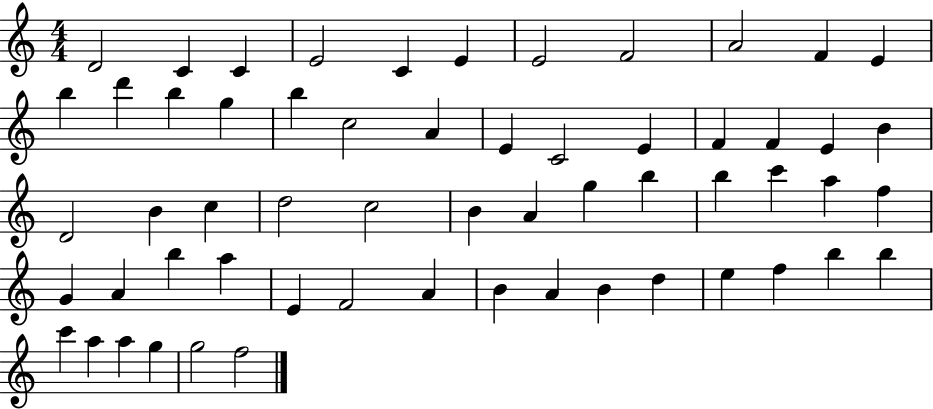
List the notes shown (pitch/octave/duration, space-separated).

D4/h C4/q C4/q E4/h C4/q E4/q E4/h F4/h A4/h F4/q E4/q B5/q D6/q B5/q G5/q B5/q C5/h A4/q E4/q C4/h E4/q F4/q F4/q E4/q B4/q D4/h B4/q C5/q D5/h C5/h B4/q A4/q G5/q B5/q B5/q C6/q A5/q F5/q G4/q A4/q B5/q A5/q E4/q F4/h A4/q B4/q A4/q B4/q D5/q E5/q F5/q B5/q B5/q C6/q A5/q A5/q G5/q G5/h F5/h